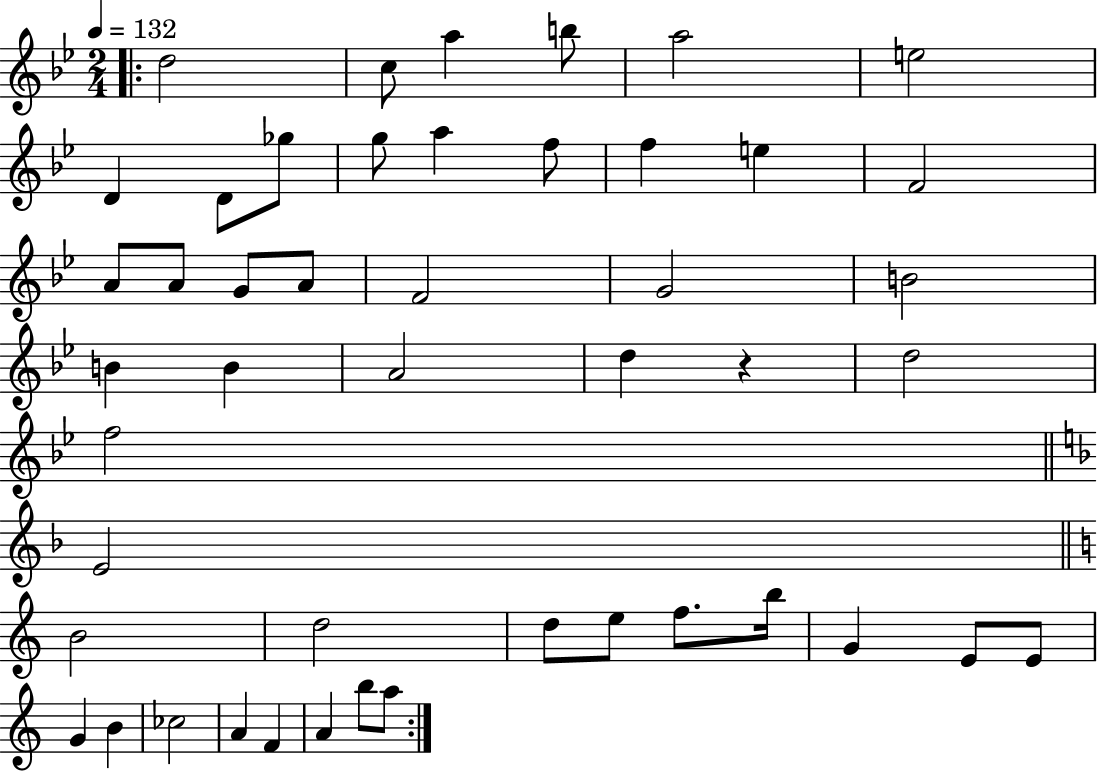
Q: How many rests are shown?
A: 1